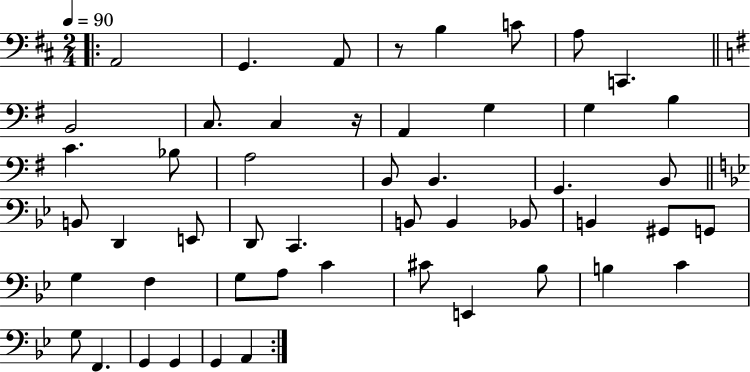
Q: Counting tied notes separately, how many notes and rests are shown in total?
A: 50